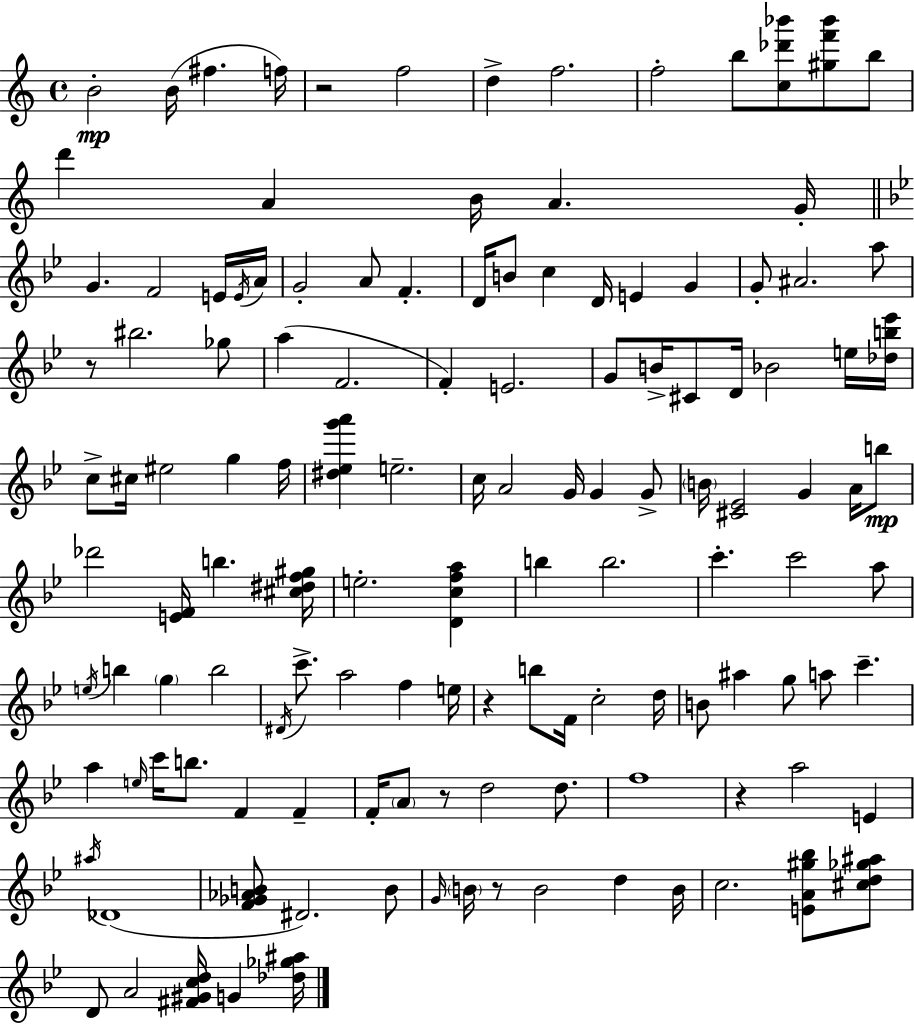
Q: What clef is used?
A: treble